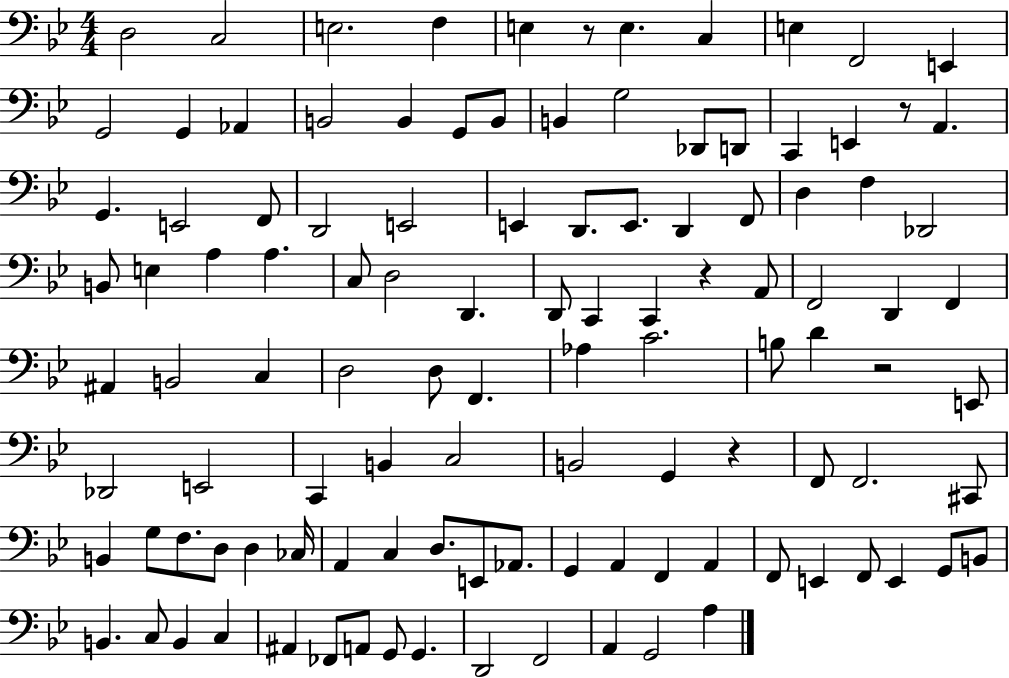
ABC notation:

X:1
T:
M:4/4
L:1/8
K:Bb clef=bass
D,4 C,4 | =E,6 F,2 | =E,2 z =E,3 C,2 | =E,2 F,,4 =E,,2 |
G,,4 G,,2 _A,,2 | =B,,4 =B,,2 G,, =B,, | =B,,2 G,4 _D,, =D,, | C,,2 =E,,2 z A,,3 |
G,,3 =E,,4 F,, | D,,4 =E,,4 | =E,,2 D,,3/2 =E,,3/2 D,,2 F,, | D,2 F,2 _D,,4 |
=B,, =E,2 A,2 A,3 | C, D,4 D,,3 | D,, C,,2 C,,2 z2 A,, | F,,4 D,,2 F,,2 |
^A,,2 =B,,4 C,2 | D,4 D, F,,3 | _A,2 C6 | =B, D2 z4 =E,, |
_D,,4 =E,,4 | C,,2 =B,,2 C,4 | =B,,4 G,,2 z2 | F,, F,,6 ^C,, |
=B,,2 G, F,3/2 D, D,2 _C,/2 | A,,2 C,2 D,3/2 =E,, _A,,3/2 | G,,2 A,,2 F,,2 A,,2 | F,, =E,,2 F,, =E,,2 G,, =B,, |
=B,,3 C, =B,,2 C,2 | ^A,,2 _F,, =A,, G,, G,,3 | D,,4 F,,4 | A,,2 G,,4 A,2 |]